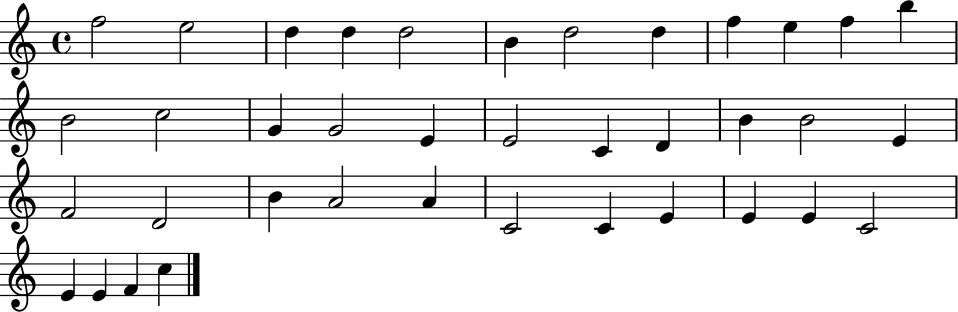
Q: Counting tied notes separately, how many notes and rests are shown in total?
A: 38